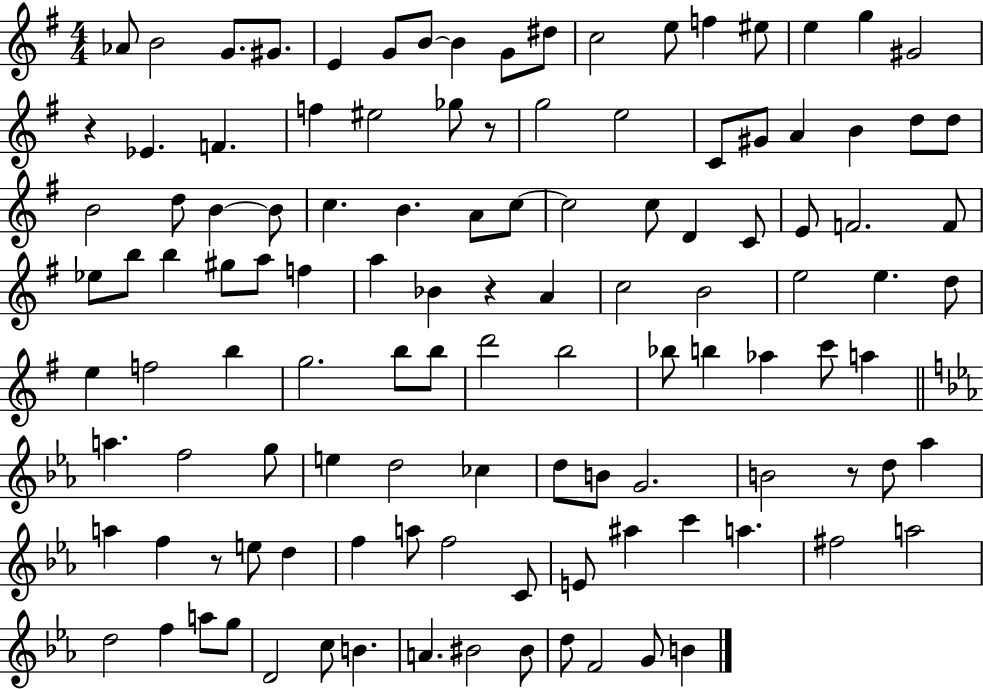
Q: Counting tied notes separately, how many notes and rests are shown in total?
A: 117